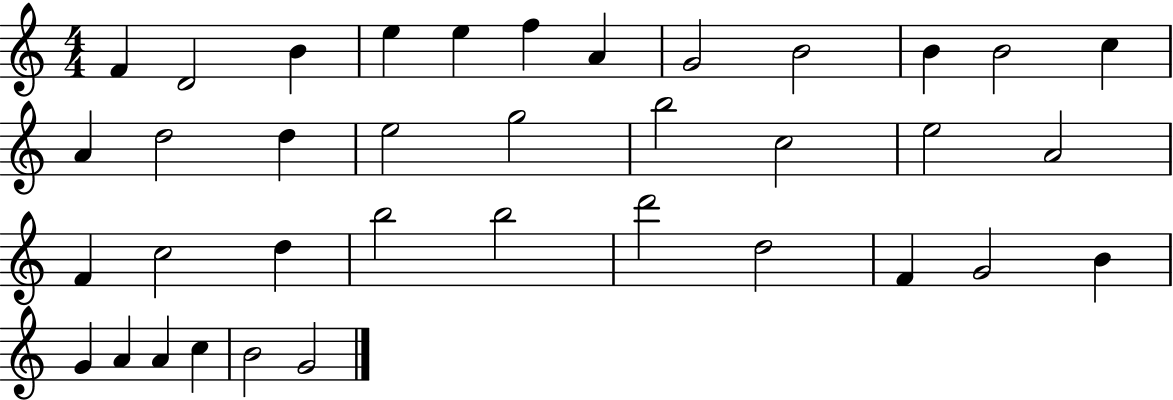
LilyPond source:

{
  \clef treble
  \numericTimeSignature
  \time 4/4
  \key c \major
  f'4 d'2 b'4 | e''4 e''4 f''4 a'4 | g'2 b'2 | b'4 b'2 c''4 | \break a'4 d''2 d''4 | e''2 g''2 | b''2 c''2 | e''2 a'2 | \break f'4 c''2 d''4 | b''2 b''2 | d'''2 d''2 | f'4 g'2 b'4 | \break g'4 a'4 a'4 c''4 | b'2 g'2 | \bar "|."
}